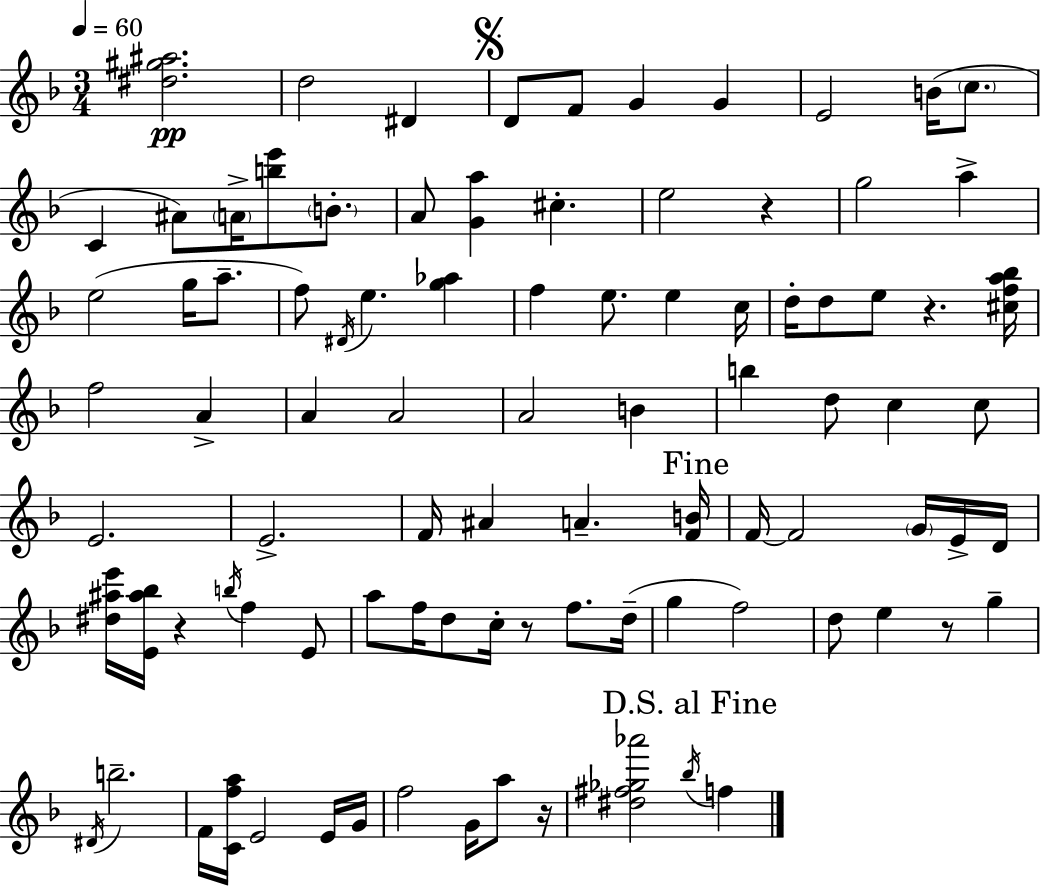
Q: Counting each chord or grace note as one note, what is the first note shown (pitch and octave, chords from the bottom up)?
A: [D#5,G#5,A#5]